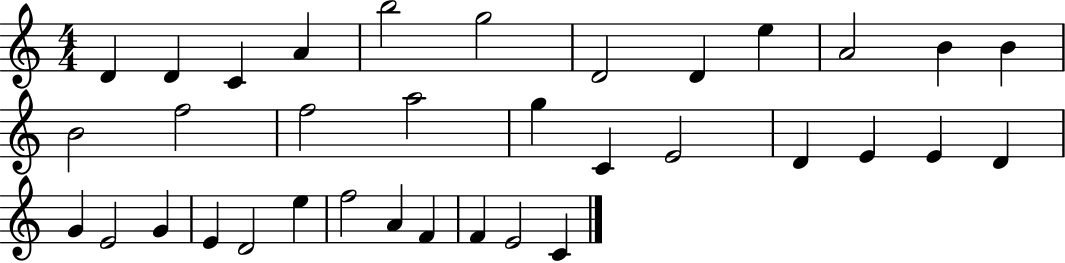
D4/q D4/q C4/q A4/q B5/h G5/h D4/h D4/q E5/q A4/h B4/q B4/q B4/h F5/h F5/h A5/h G5/q C4/q E4/h D4/q E4/q E4/q D4/q G4/q E4/h G4/q E4/q D4/h E5/q F5/h A4/q F4/q F4/q E4/h C4/q